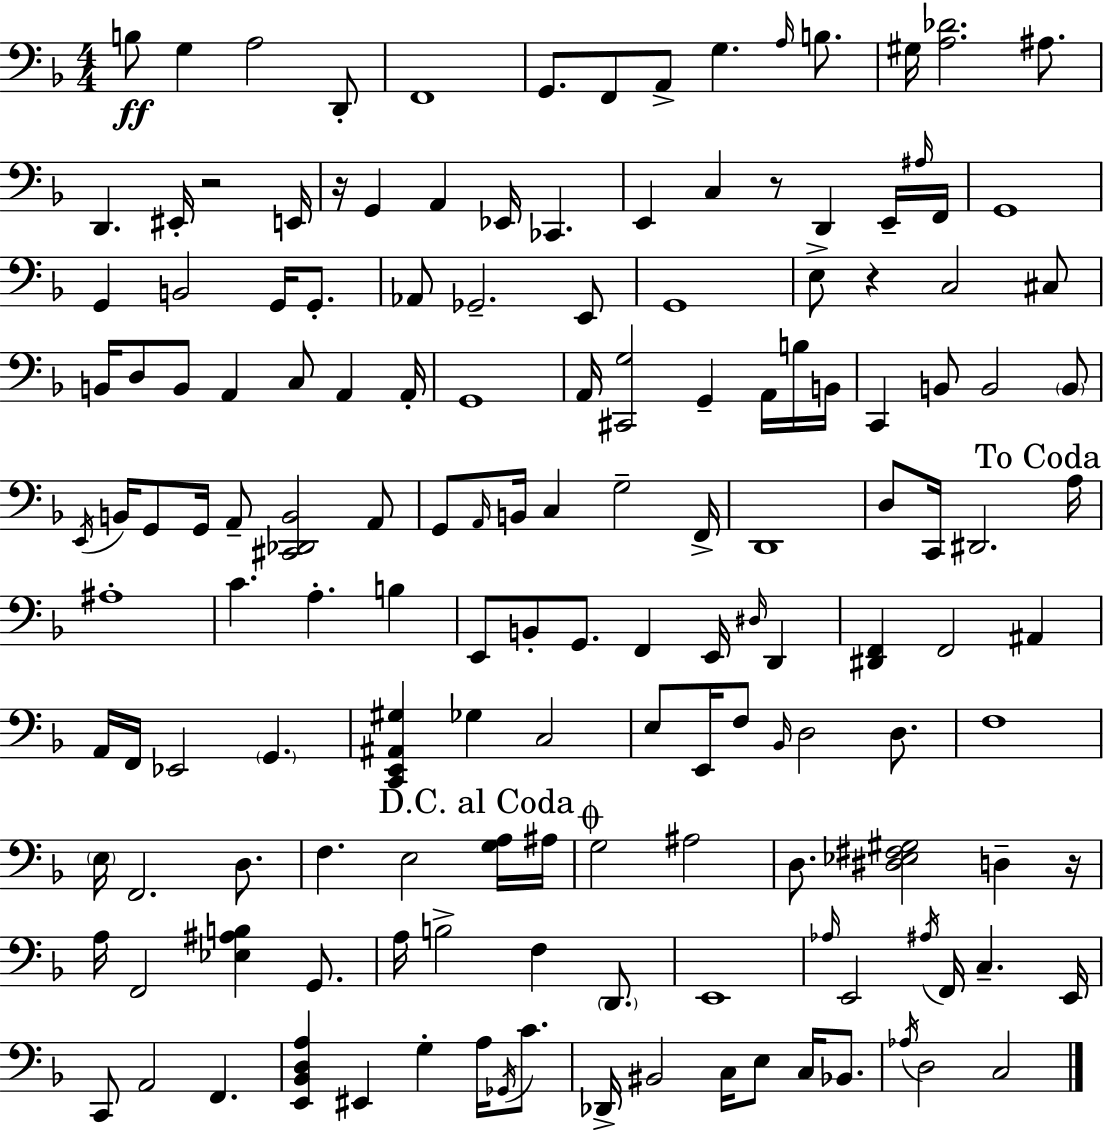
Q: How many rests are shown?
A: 5